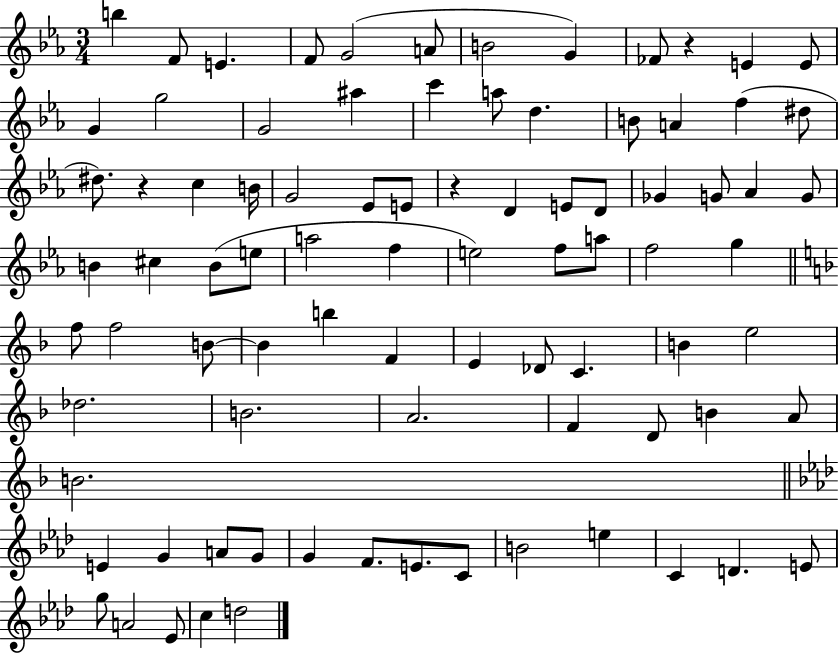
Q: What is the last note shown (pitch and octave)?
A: D5